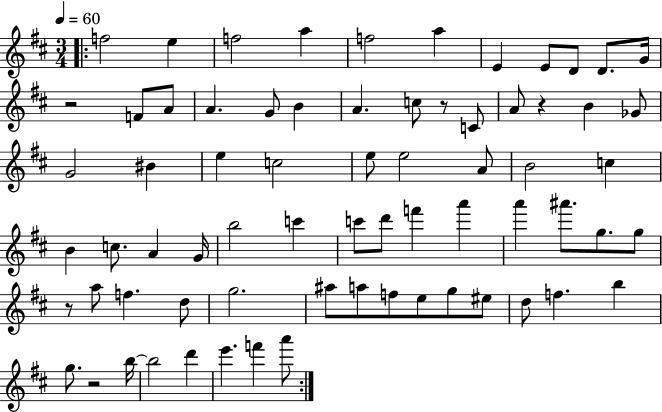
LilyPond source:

{
  \clef treble
  \numericTimeSignature
  \time 3/4
  \key d \major
  \tempo 4 = 60
  \repeat volta 2 { \bar ".|:" f''2 e''4 | f''2 a''4 | f''2 a''4 | e'4 e'8 d'8 d'8. g'16 | \break r2 f'8 a'8 | a'4. g'8 b'4 | a'4. c''8 r8 c'8 | a'8 r4 b'4 ges'8 | \break g'2 bis'4 | e''4 c''2 | e''8 e''2 a'8 | b'2 c''4 | \break b'4 c''8. a'4 g'16 | b''2 c'''4 | c'''8 d'''8 f'''4 a'''4 | a'''4 ais'''8. g''8. g''8 | \break r8 a''8 f''4. d''8 | g''2. | ais''8 a''8 f''8 e''8 g''8 eis''8 | d''8 f''4. b''4 | \break g''8. r2 b''16~ | b''2 d'''4 | e'''4. f'''4 a'''8 | }
}